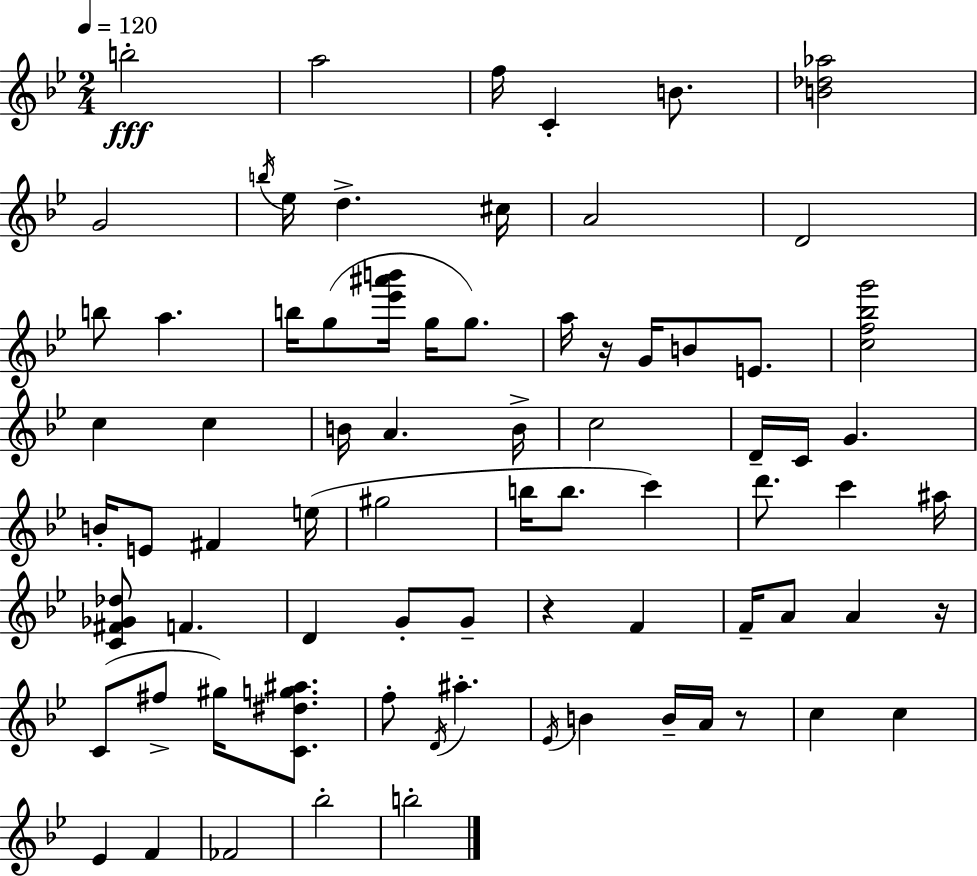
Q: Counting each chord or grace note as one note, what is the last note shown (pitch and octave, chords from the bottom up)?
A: B5